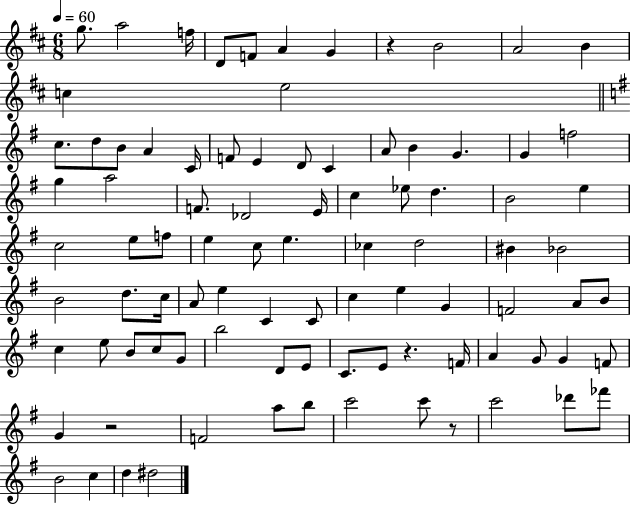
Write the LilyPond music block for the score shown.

{
  \clef treble
  \numericTimeSignature
  \time 6/8
  \key d \major
  \tempo 4 = 60
  g''8. a''2 f''16 | d'8 f'8 a'4 g'4 | r4 b'2 | a'2 b'4 | \break c''4 e''2 | \bar "||" \break \key g \major c''8. d''8 b'8 a'4 c'16 | f'8 e'4 d'8 c'4 | a'8 b'4 g'4. | g'4 f''2 | \break g''4 a''2 | f'8. des'2 e'16 | c''4 ees''8 d''4. | b'2 e''4 | \break c''2 e''8 f''8 | e''4 c''8 e''4. | ces''4 d''2 | bis'4 bes'2 | \break b'2 d''8. c''16 | a'8 e''4 c'4 c'8 | c''4 e''4 g'4 | f'2 a'8 b'8 | \break c''4 e''8 b'8 c''8 g'8 | b''2 d'8 e'8 | c'8. e'8 r4. f'16 | a'4 g'8 g'4 f'8 | \break g'4 r2 | f'2 a''8 b''8 | c'''2 c'''8 r8 | c'''2 des'''8 fes'''8 | \break b'2 c''4 | d''4 dis''2 | \bar "|."
}